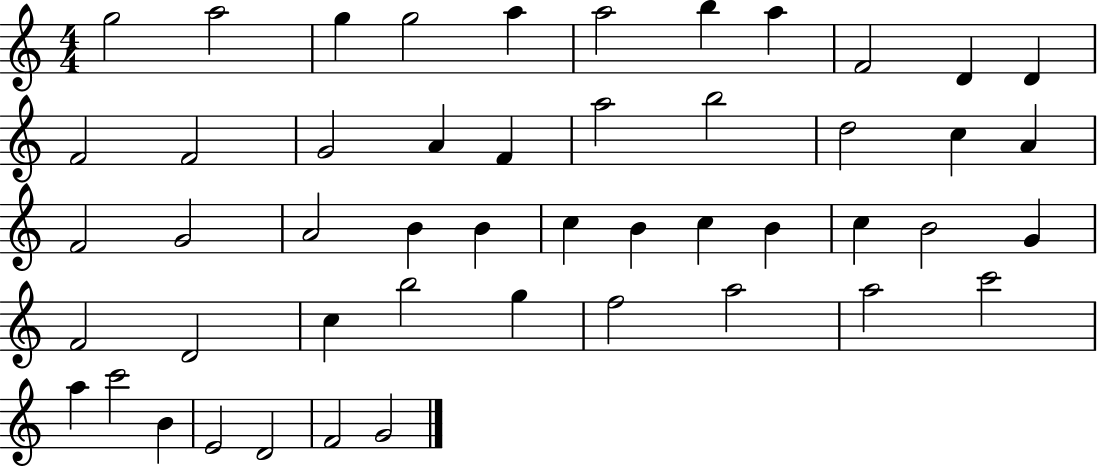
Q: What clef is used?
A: treble